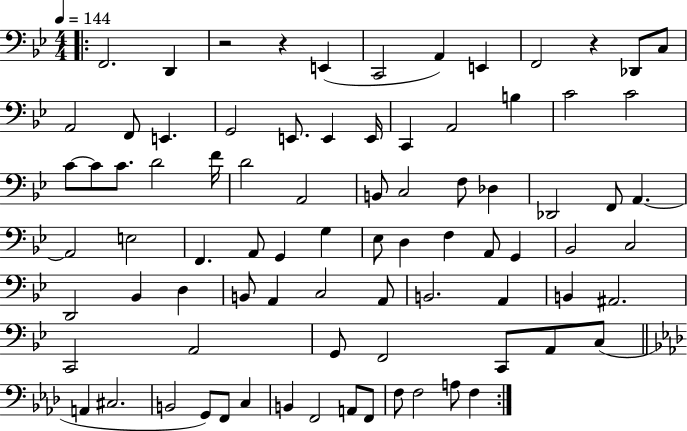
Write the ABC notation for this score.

X:1
T:
M:4/4
L:1/8
Q:1/4=144
K:Bb clef=bass
|: F,,6 D,,2 | z4 z2 (=E,,2 | C,,4 A,,2) =E,,2 | F,,4 z2 _D,, C, |
A,,4 F,, =E,,3 | G,,4 =E,,3/2 =E,,2 =E,,/2 | C,,2 A,,4 =B,2 | C4 C4 |
C- C C3/2 D4 F/2 | D4 A,,4 | =B,, C,4 F, _D,2 | _D,,4 F,, A,,3- |
A,,4 =E,4 | F,,3 A,, G,,2 G,2 | E, D,2 F,2 A,, G,,2 | B,,4 C,4 |
D,,4 B,,2 D,2 | =B,, A,,2 C,4 A,, | =B,,6 A,,2 | =B,,2 ^A,,6 |
C,,4 A,,4 | G,, F,,4 C,, A,, (C, ||
K:Ab clef=bass
=A,,2 ^C,6 | =B,,4 G,,) F,, C,2 | =B,,2 F,,4 =A,, F,, | F, F,4 =A, F,2 :|